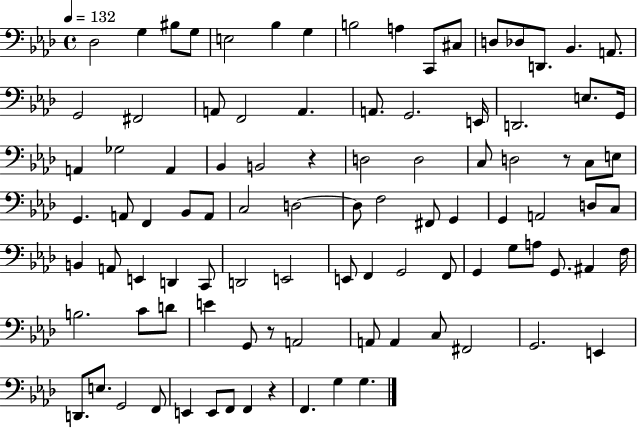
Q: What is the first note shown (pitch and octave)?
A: Db3